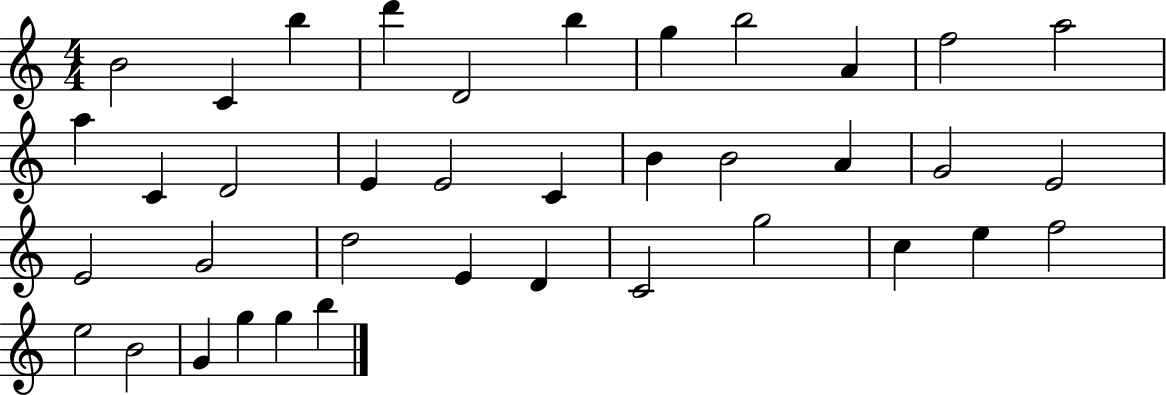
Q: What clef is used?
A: treble